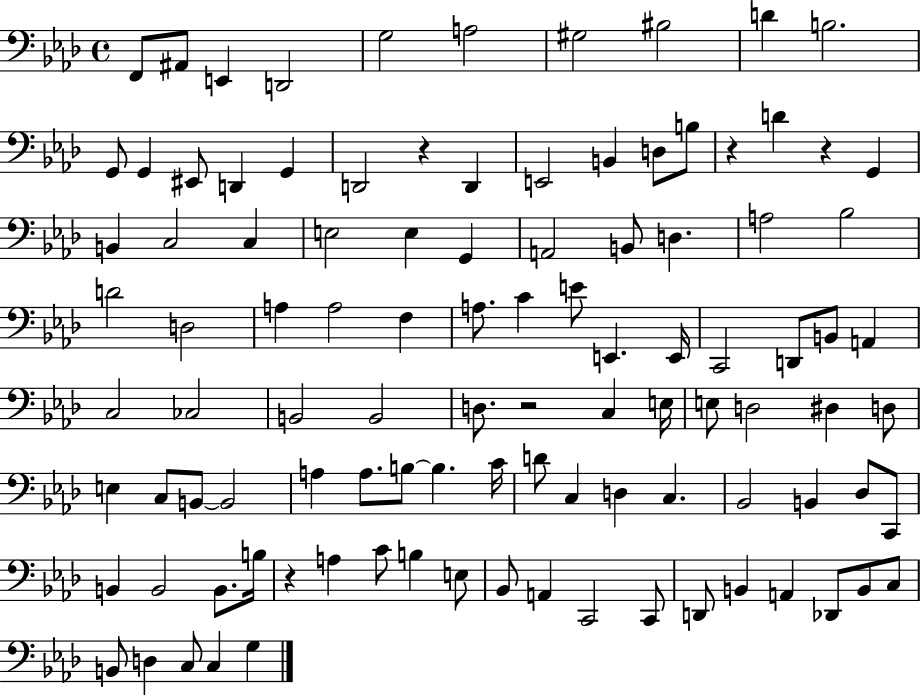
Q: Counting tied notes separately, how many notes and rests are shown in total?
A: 104